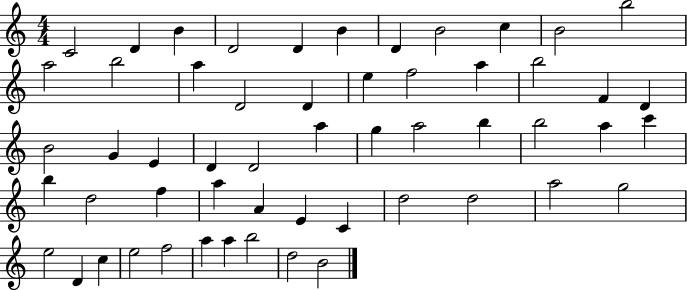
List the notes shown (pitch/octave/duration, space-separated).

C4/h D4/q B4/q D4/h D4/q B4/q D4/q B4/h C5/q B4/h B5/h A5/h B5/h A5/q D4/h D4/q E5/q F5/h A5/q B5/h F4/q D4/q B4/h G4/q E4/q D4/q D4/h A5/q G5/q A5/h B5/q B5/h A5/q C6/q B5/q D5/h F5/q A5/q A4/q E4/q C4/q D5/h D5/h A5/h G5/h E5/h D4/q C5/q E5/h F5/h A5/q A5/q B5/h D5/h B4/h